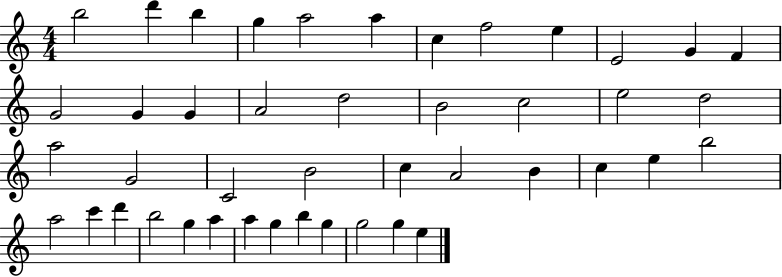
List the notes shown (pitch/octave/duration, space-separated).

B5/h D6/q B5/q G5/q A5/h A5/q C5/q F5/h E5/q E4/h G4/q F4/q G4/h G4/q G4/q A4/h D5/h B4/h C5/h E5/h D5/h A5/h G4/h C4/h B4/h C5/q A4/h B4/q C5/q E5/q B5/h A5/h C6/q D6/q B5/h G5/q A5/q A5/q G5/q B5/q G5/q G5/h G5/q E5/q